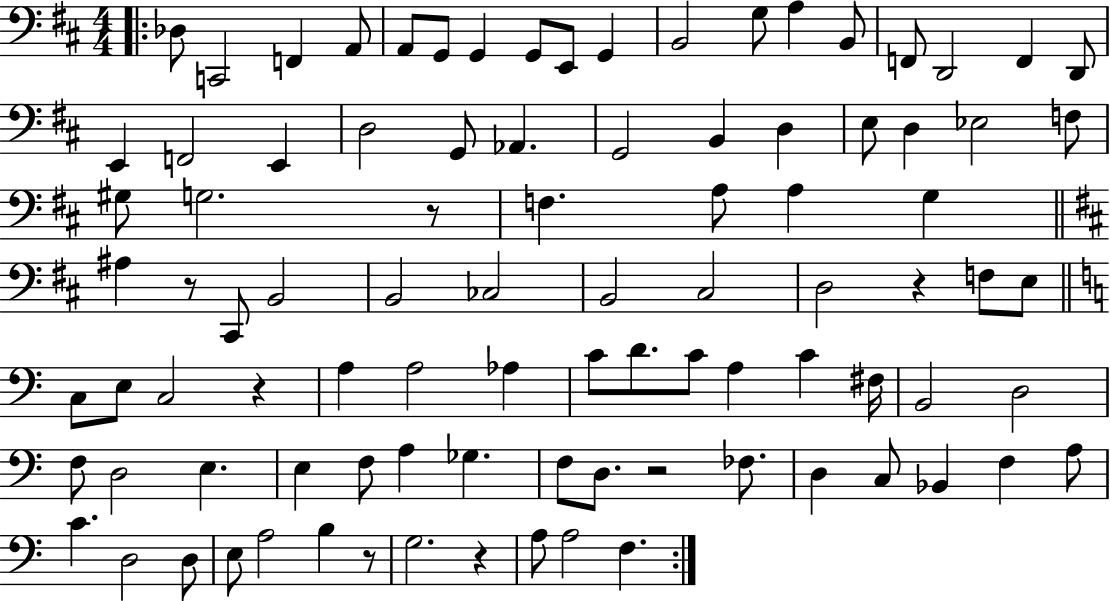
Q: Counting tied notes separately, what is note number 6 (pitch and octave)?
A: G2